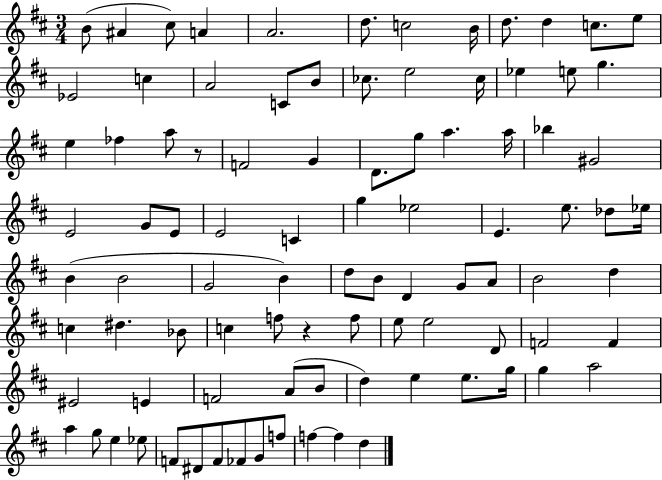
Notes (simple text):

B4/e A#4/q C#5/e A4/q A4/h. D5/e. C5/h B4/s D5/e. D5/q C5/e. E5/e Eb4/h C5/q A4/h C4/e B4/e Cb5/e. E5/h Cb5/s Eb5/q E5/e G5/q. E5/q Fb5/q A5/e R/e F4/h G4/q D4/e. G5/e A5/q. A5/s Bb5/q G#4/h E4/h G4/e E4/e E4/h C4/q G5/q Eb5/h E4/q. E5/e. Db5/e Eb5/s B4/q B4/h G4/h B4/q D5/e B4/e D4/q G4/e A4/e B4/h D5/q C5/q D#5/q. Bb4/e C5/q F5/e R/q F5/e E5/e E5/h D4/e F4/h F4/q E#4/h E4/q F4/h A4/e B4/e D5/q E5/q E5/e. G5/s G5/q A5/h A5/q G5/e E5/q Eb5/e F4/e D#4/e F4/e Fb4/e G4/e F5/e F5/q F5/q D5/q